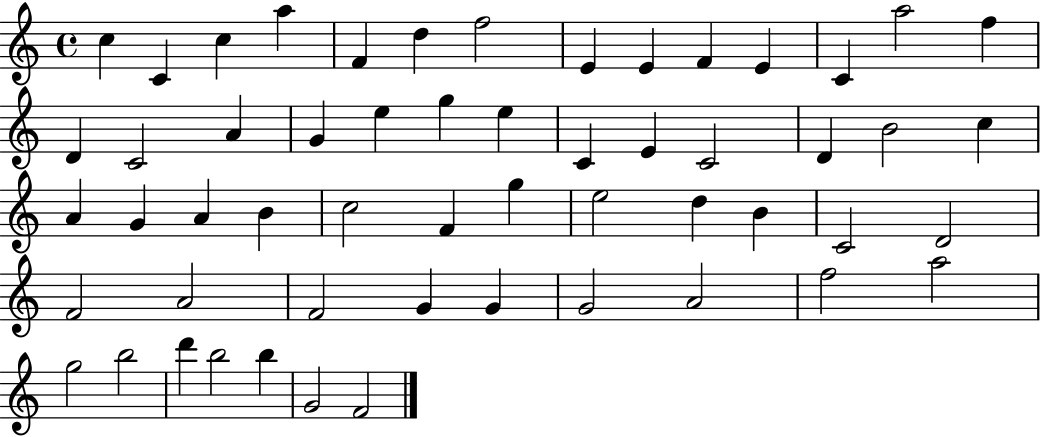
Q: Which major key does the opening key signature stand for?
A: C major